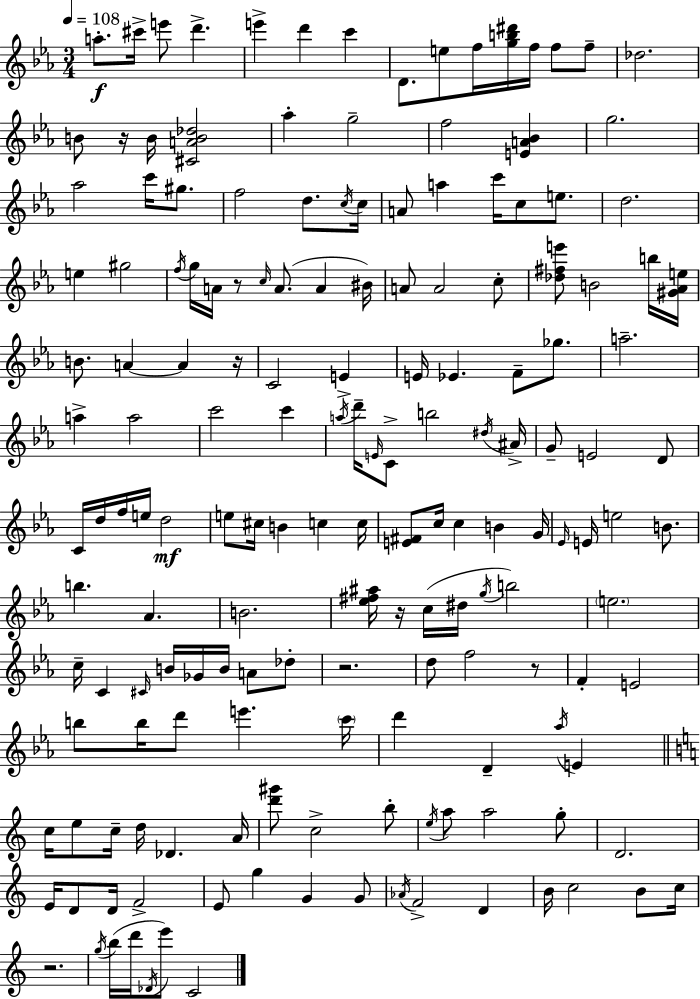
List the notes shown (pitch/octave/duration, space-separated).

A5/e. C#6/s E6/e D6/q. E6/q D6/q C6/q D4/e. E5/e F5/s [G5,B5,D#6]/s F5/s F5/e F5/e Db5/h. B4/e R/s B4/s [C#4,A4,B4,Db5]/h Ab5/q G5/h F5/h [E4,A4,Bb4]/q G5/h. Ab5/h C6/s G#5/e. F5/h D5/e. {C5/s} C5/s A4/e A5/q C6/s C5/e E5/e. D5/h. E5/q G#5/h {F5/s} G5/s A4/s R/e {C5/s} A4/e. A4/q B#4/s A4/e A4/h C5/e [Db5,F#5,E6]/e B4/h B5/s [G#4,Ab4,E5]/s B4/e. A4/q A4/q R/s C4/h E4/q E4/s Eb4/q. F4/e Gb5/e. A5/h. A5/q A5/h C6/h C6/q {A5/s} D6/s {E4/s} C4/e B5/h {D#5/s} A#4/s G4/e E4/h D4/e C4/s D5/s F5/s E5/s D5/h E5/e C#5/s B4/q C5/q C5/s [E4,F#4]/e C5/s C5/q B4/q G4/s {Eb4/s} E4/s E5/h B4/e. B5/q. Ab4/q. B4/h. [Eb5,F#5,A#5]/s R/s C5/s D#5/s {G5/s} B5/h E5/h. C5/s C4/q {C#4/s} B4/s Gb4/s B4/s A4/e Db5/e R/h. D5/e F5/h R/e F4/q E4/h B5/e B5/s D6/e E6/q. C6/s D6/q D4/q {Ab5/s} E4/q C5/s E5/e C5/s D5/s Db4/q. A4/s [D6,G#6]/e C5/h B5/e {E5/s} A5/e A5/h G5/e D4/h. E4/s D4/e D4/s F4/h E4/e G5/q G4/q G4/e {Ab4/s} F4/h D4/q B4/s C5/h B4/e C5/s R/h. {G5/s} B5/s D6/s {Db4/s} E6/e C4/h